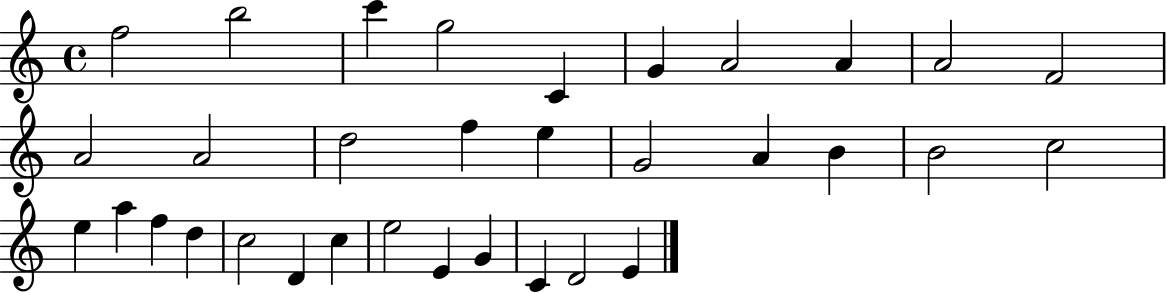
F5/h B5/h C6/q G5/h C4/q G4/q A4/h A4/q A4/h F4/h A4/h A4/h D5/h F5/q E5/q G4/h A4/q B4/q B4/h C5/h E5/q A5/q F5/q D5/q C5/h D4/q C5/q E5/h E4/q G4/q C4/q D4/h E4/q